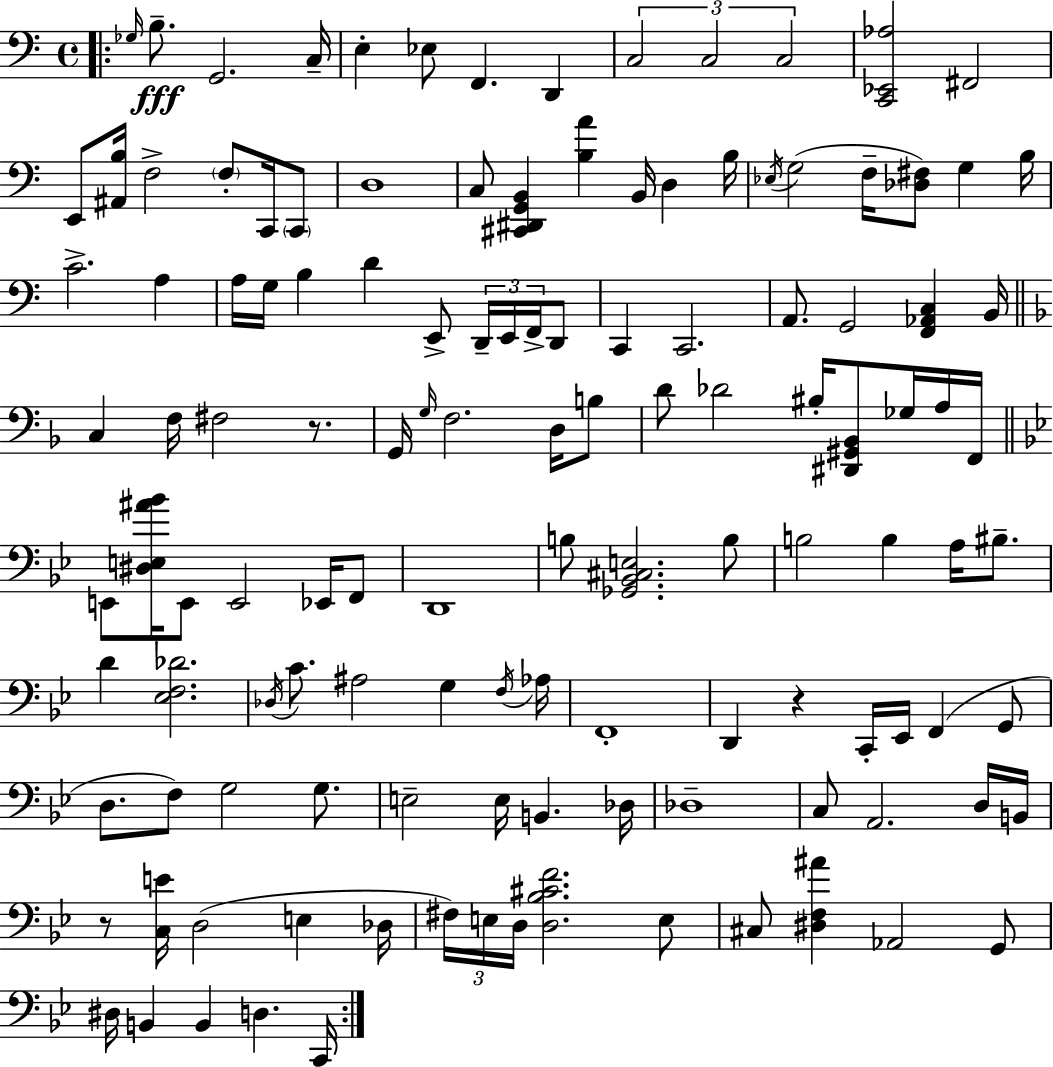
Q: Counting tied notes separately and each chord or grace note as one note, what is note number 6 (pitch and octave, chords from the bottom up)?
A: Eb3